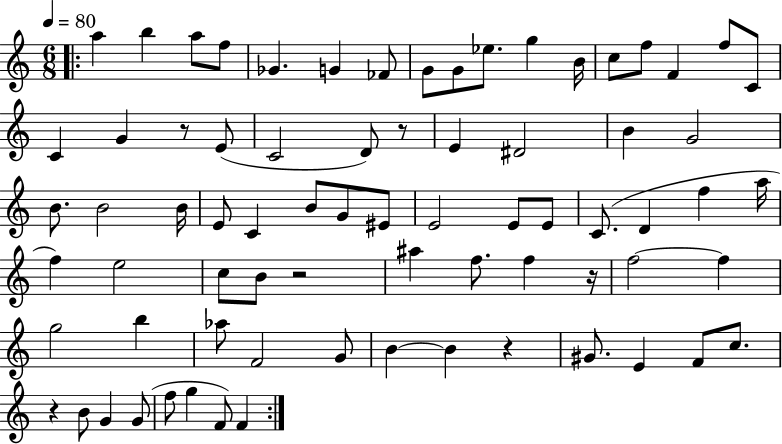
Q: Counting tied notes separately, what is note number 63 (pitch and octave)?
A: G4